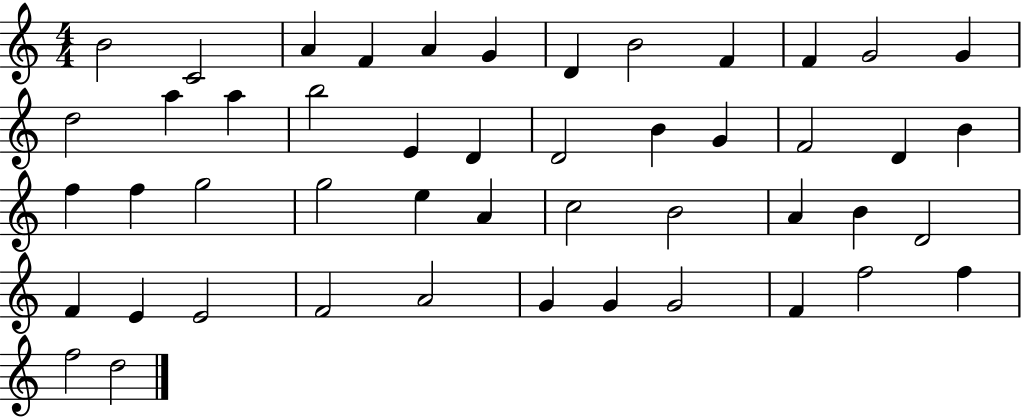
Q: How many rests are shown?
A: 0